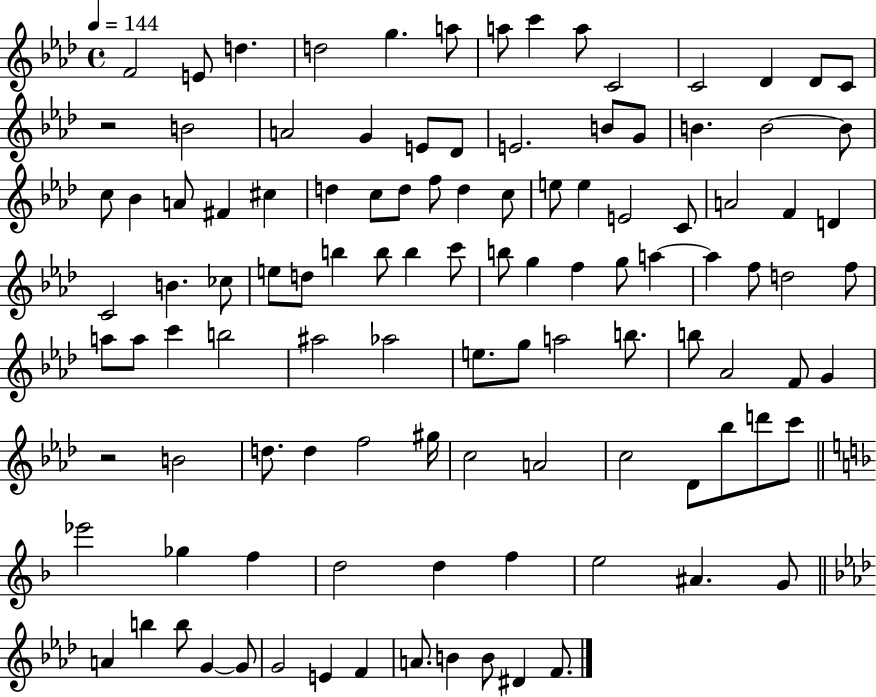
{
  \clef treble
  \time 4/4
  \defaultTimeSignature
  \key aes \major
  \tempo 4 = 144
  f'2 e'8 d''4. | d''2 g''4. a''8 | a''8 c'''4 a''8 c'2 | c'2 des'4 des'8 c'8 | \break r2 b'2 | a'2 g'4 e'8 des'8 | e'2. b'8 g'8 | b'4. b'2~ b'8 | \break c''8 bes'4 a'8 fis'4 cis''4 | d''4 c''8 d''8 f''8 d''4 c''8 | e''8 e''4 e'2 c'8 | a'2 f'4 d'4 | \break c'2 b'4. ces''8 | e''8 d''8 b''4 b''8 b''4 c'''8 | b''8 g''4 f''4 g''8 a''4~ | a''4 f''8 d''2 f''8 | \break a''8 a''8 c'''4 b''2 | ais''2 aes''2 | e''8. g''8 a''2 b''8. | b''8 aes'2 f'8 g'4 | \break r2 b'2 | d''8. d''4 f''2 gis''16 | c''2 a'2 | c''2 des'8 bes''8 d'''8 c'''8 | \break \bar "||" \break \key f \major ees'''2 ges''4 f''4 | d''2 d''4 f''4 | e''2 ais'4. g'8 | \bar "||" \break \key f \minor a'4 b''4 b''8 g'4~ g'8 | g'2 e'4 f'4 | a'8. b'4 b'8 dis'4 f'8. | \bar "|."
}